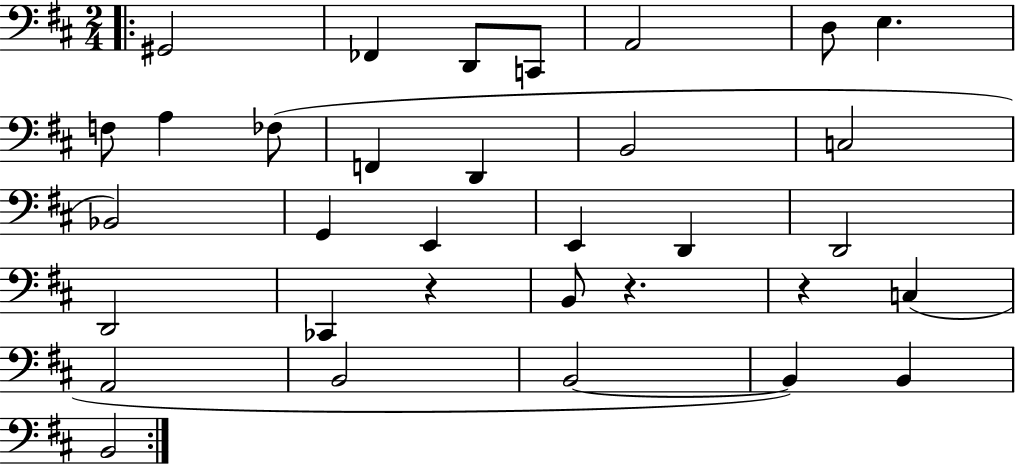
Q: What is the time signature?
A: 2/4